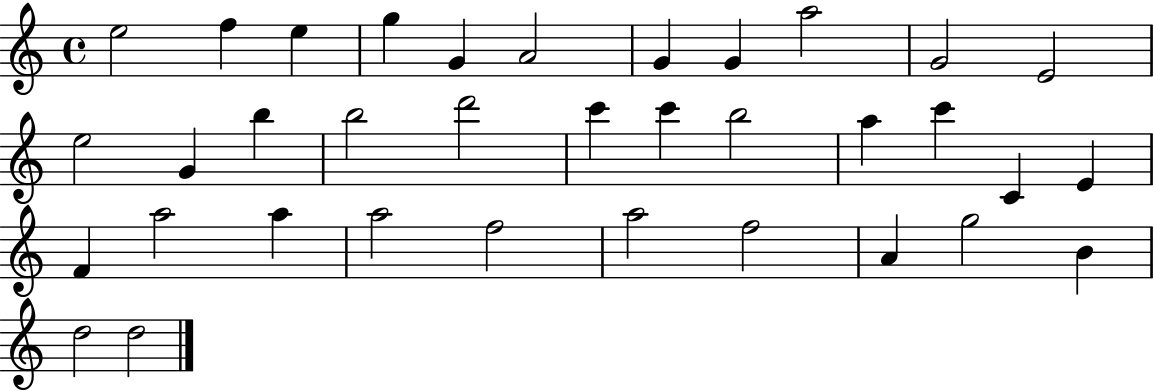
E5/h F5/q E5/q G5/q G4/q A4/h G4/q G4/q A5/h G4/h E4/h E5/h G4/q B5/q B5/h D6/h C6/q C6/q B5/h A5/q C6/q C4/q E4/q F4/q A5/h A5/q A5/h F5/h A5/h F5/h A4/q G5/h B4/q D5/h D5/h